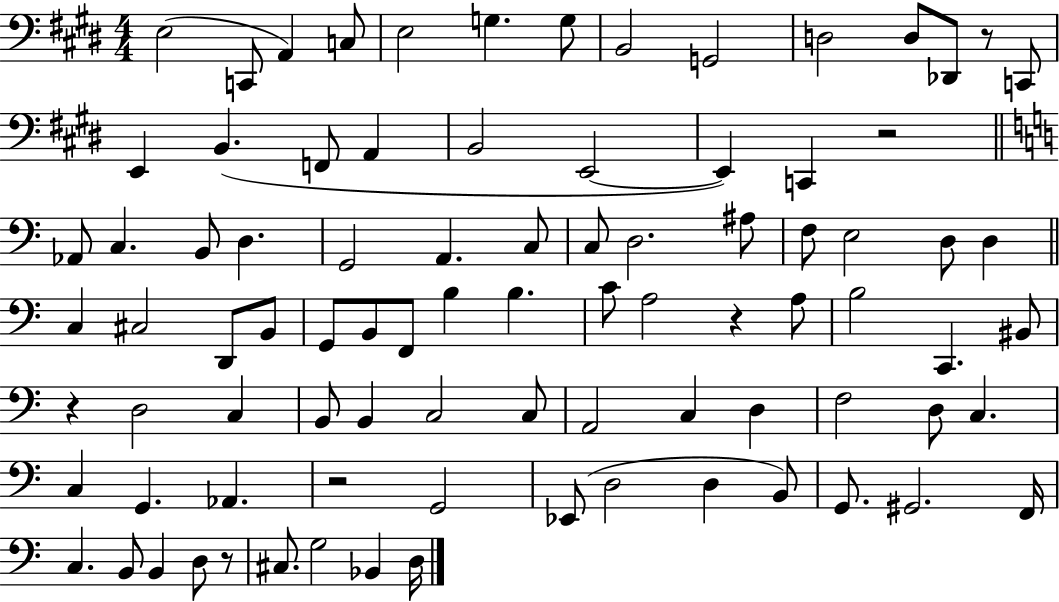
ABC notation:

X:1
T:
M:4/4
L:1/8
K:E clef=bass
(E,4 =C,, A,,2) =C, | E,4 =G,3 =G, | B,,4 =G,,4 | =D,4 =D, _D,, z =C,, |
E,,2 (B,,3 =F,, A,,2 | B,,4 E,,4- | E,,2) =C,,2 z4 ||
K:Am clef=bass
_A,, C,3 B,, D,3 | G,,4 A,,3 C, | C, D,6 ^A, | F, E,4 D, D,2 ||
K:C clef=bass
C,2 ^C,4 D,, B,, | G,, B,, F,, B,2 B,3 | C A,4 z2 A, | B,4 C,,3 ^B,, |
z2 D,4 C,2 | B,, B,,2 C,4 C, | A,,4 C,2 D,2 | F,4 D, C,3 |
C,2 G,,3 _A,,3 | z4 G,,4 | (_E,, D,4 D,2 B,,) | G,,3/2 ^G,,6 F,,/2 |
C,3 B,, B,,2 D, z | ^C,3/2 G,4 _B,,2 D,/2 |]